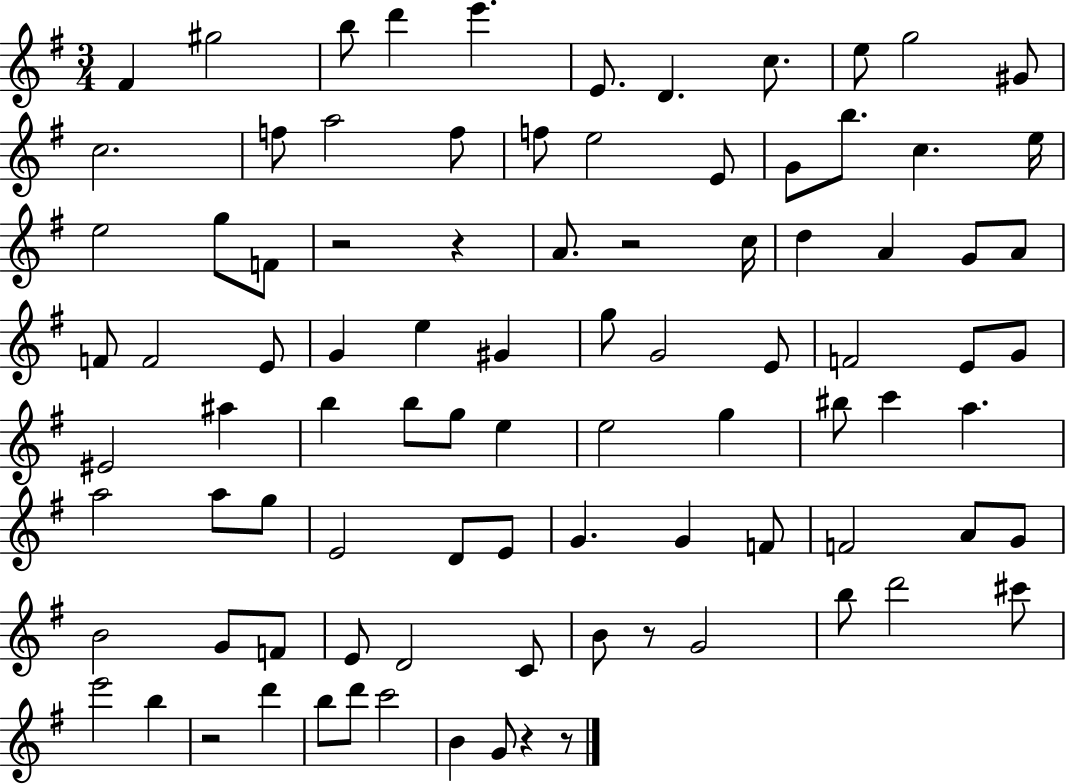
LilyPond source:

{
  \clef treble
  \numericTimeSignature
  \time 3/4
  \key g \major
  fis'4 gis''2 | b''8 d'''4 e'''4. | e'8. d'4. c''8. | e''8 g''2 gis'8 | \break c''2. | f''8 a''2 f''8 | f''8 e''2 e'8 | g'8 b''8. c''4. e''16 | \break e''2 g''8 f'8 | r2 r4 | a'8. r2 c''16 | d''4 a'4 g'8 a'8 | \break f'8 f'2 e'8 | g'4 e''4 gis'4 | g''8 g'2 e'8 | f'2 e'8 g'8 | \break eis'2 ais''4 | b''4 b''8 g''8 e''4 | e''2 g''4 | bis''8 c'''4 a''4. | \break a''2 a''8 g''8 | e'2 d'8 e'8 | g'4. g'4 f'8 | f'2 a'8 g'8 | \break b'2 g'8 f'8 | e'8 d'2 c'8 | b'8 r8 g'2 | b''8 d'''2 cis'''8 | \break e'''2 b''4 | r2 d'''4 | b''8 d'''8 c'''2 | b'4 g'8 r4 r8 | \break \bar "|."
}